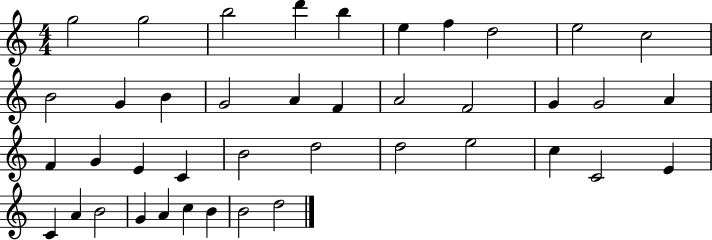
X:1
T:
M:4/4
L:1/8
K:C
g4 g4 | b4 d'2 b2 | e2 f2 d4 | e4 c4 |
B4 G2 B2 | G4 A2 F2 | A4 F4 | G2 G4 A2 |
F2 G2 E2 C2 | B4 d4 | d4 e4 | c2 C4 E2 |
C2 A2 B4 | G2 A2 c2 B2 | B4 d4 |]